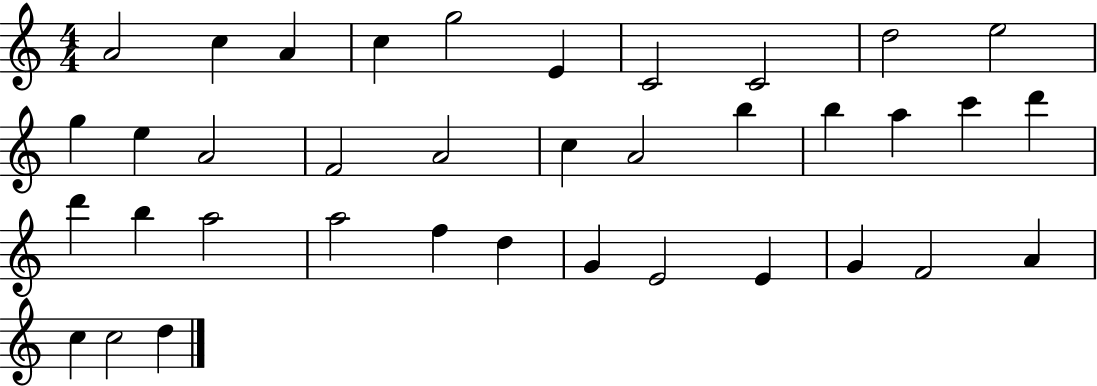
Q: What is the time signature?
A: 4/4